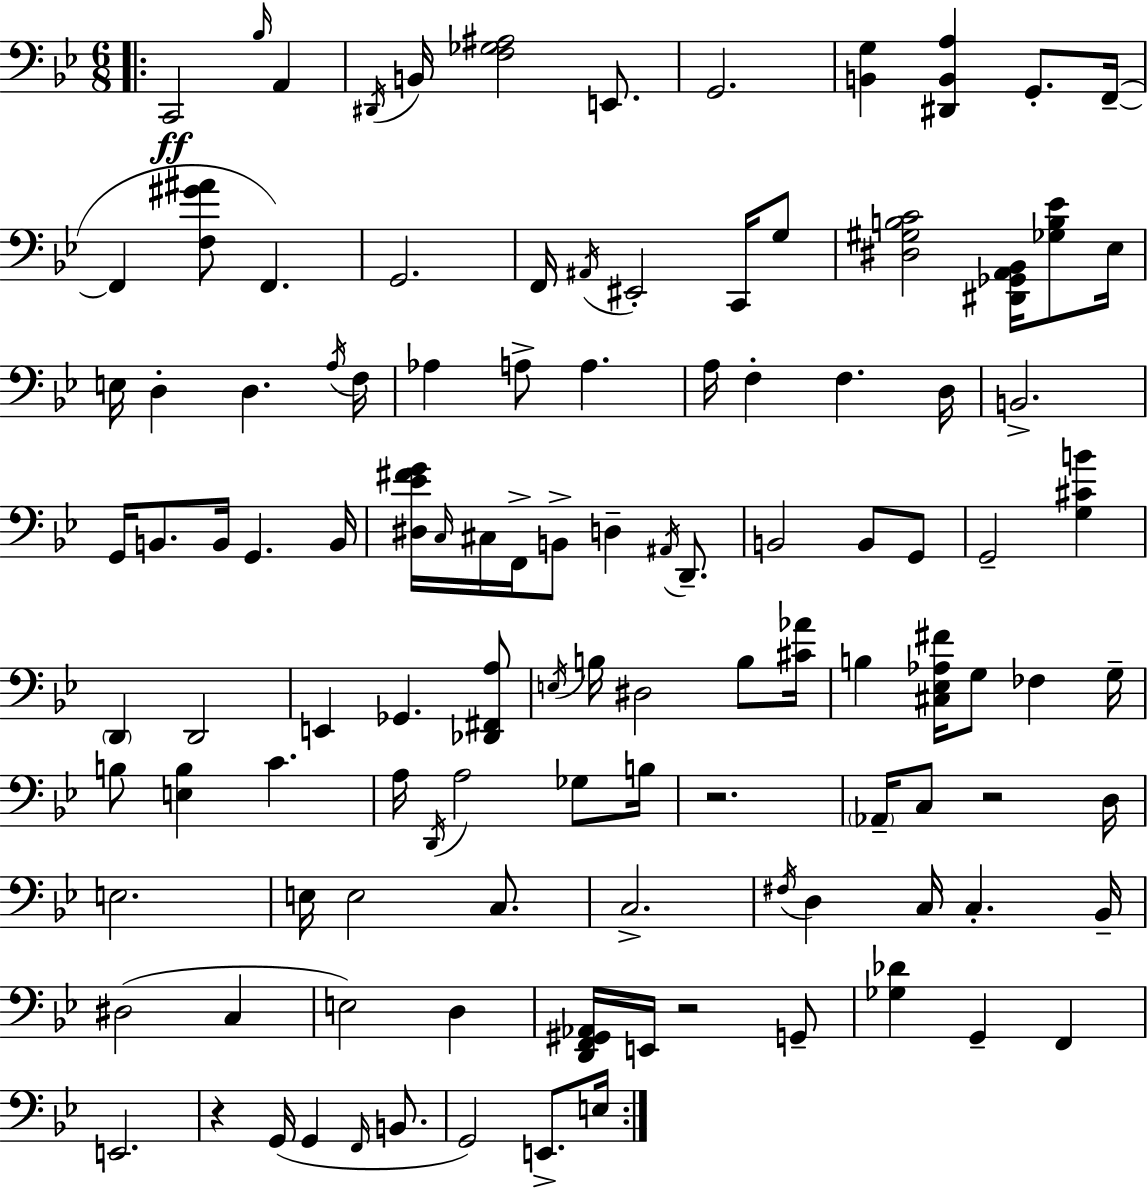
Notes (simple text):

C2/h {Bb3/s} A2/q {D#2/s} B2/s [F3,Gb3,A#3]/h E2/e. G2/h. [B2,G3]/q [D#2,B2,A3]/q G2/e. F2/s F2/q [F3,G#4,A#4]/e F2/q. G2/h. F2/s {A#2/s} E#2/h C2/s G3/e [D#3,G#3,B3,C4]/h [D#2,Gb2,A2,Bb2]/s [Gb3,B3,Eb4]/e Eb3/s E3/s D3/q D3/q. {A3/s} F3/s Ab3/q A3/e A3/q. A3/s F3/q F3/q. D3/s B2/h. G2/s B2/e. B2/s G2/q. B2/s [D#3,Eb4,F#4,G4]/s {C3/s} C#3/s F2/s B2/e D3/q {A#2/s} D2/e. B2/h B2/e G2/e G2/h [G3,C#4,B4]/q D2/q D2/h E2/q Gb2/q. [Db2,F#2,A3]/e {E3/s} B3/s D#3/h B3/e [C#4,Ab4]/s B3/q [C#3,Eb3,Ab3,F#4]/s G3/e Fb3/q G3/s B3/e [E3,B3]/q C4/q. A3/s {D2/s} A3/h Gb3/e B3/s R/h. Ab2/s C3/e R/h D3/s E3/h. E3/s E3/h C3/e. C3/h. {F#3/s} D3/q C3/s C3/q. Bb2/s D#3/h C3/q E3/h D3/q [D2,F2,G#2,Ab2]/s E2/s R/h G2/e [Gb3,Db4]/q G2/q F2/q E2/h. R/q G2/s G2/q {F2/s} B2/e. G2/h E2/e. E3/s